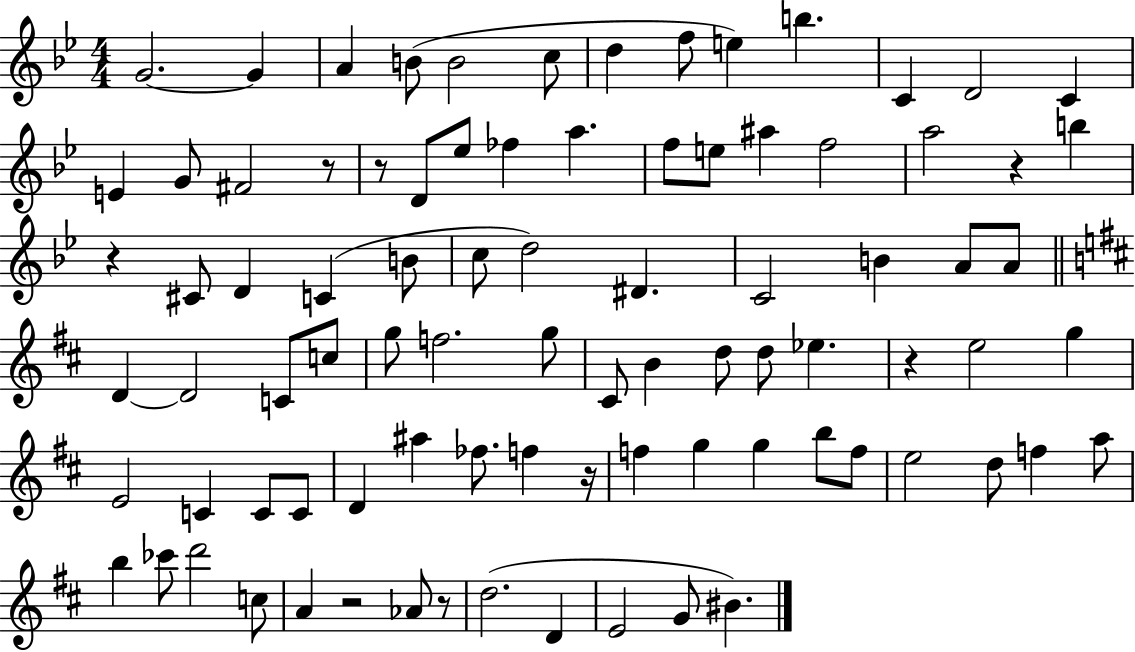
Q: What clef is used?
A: treble